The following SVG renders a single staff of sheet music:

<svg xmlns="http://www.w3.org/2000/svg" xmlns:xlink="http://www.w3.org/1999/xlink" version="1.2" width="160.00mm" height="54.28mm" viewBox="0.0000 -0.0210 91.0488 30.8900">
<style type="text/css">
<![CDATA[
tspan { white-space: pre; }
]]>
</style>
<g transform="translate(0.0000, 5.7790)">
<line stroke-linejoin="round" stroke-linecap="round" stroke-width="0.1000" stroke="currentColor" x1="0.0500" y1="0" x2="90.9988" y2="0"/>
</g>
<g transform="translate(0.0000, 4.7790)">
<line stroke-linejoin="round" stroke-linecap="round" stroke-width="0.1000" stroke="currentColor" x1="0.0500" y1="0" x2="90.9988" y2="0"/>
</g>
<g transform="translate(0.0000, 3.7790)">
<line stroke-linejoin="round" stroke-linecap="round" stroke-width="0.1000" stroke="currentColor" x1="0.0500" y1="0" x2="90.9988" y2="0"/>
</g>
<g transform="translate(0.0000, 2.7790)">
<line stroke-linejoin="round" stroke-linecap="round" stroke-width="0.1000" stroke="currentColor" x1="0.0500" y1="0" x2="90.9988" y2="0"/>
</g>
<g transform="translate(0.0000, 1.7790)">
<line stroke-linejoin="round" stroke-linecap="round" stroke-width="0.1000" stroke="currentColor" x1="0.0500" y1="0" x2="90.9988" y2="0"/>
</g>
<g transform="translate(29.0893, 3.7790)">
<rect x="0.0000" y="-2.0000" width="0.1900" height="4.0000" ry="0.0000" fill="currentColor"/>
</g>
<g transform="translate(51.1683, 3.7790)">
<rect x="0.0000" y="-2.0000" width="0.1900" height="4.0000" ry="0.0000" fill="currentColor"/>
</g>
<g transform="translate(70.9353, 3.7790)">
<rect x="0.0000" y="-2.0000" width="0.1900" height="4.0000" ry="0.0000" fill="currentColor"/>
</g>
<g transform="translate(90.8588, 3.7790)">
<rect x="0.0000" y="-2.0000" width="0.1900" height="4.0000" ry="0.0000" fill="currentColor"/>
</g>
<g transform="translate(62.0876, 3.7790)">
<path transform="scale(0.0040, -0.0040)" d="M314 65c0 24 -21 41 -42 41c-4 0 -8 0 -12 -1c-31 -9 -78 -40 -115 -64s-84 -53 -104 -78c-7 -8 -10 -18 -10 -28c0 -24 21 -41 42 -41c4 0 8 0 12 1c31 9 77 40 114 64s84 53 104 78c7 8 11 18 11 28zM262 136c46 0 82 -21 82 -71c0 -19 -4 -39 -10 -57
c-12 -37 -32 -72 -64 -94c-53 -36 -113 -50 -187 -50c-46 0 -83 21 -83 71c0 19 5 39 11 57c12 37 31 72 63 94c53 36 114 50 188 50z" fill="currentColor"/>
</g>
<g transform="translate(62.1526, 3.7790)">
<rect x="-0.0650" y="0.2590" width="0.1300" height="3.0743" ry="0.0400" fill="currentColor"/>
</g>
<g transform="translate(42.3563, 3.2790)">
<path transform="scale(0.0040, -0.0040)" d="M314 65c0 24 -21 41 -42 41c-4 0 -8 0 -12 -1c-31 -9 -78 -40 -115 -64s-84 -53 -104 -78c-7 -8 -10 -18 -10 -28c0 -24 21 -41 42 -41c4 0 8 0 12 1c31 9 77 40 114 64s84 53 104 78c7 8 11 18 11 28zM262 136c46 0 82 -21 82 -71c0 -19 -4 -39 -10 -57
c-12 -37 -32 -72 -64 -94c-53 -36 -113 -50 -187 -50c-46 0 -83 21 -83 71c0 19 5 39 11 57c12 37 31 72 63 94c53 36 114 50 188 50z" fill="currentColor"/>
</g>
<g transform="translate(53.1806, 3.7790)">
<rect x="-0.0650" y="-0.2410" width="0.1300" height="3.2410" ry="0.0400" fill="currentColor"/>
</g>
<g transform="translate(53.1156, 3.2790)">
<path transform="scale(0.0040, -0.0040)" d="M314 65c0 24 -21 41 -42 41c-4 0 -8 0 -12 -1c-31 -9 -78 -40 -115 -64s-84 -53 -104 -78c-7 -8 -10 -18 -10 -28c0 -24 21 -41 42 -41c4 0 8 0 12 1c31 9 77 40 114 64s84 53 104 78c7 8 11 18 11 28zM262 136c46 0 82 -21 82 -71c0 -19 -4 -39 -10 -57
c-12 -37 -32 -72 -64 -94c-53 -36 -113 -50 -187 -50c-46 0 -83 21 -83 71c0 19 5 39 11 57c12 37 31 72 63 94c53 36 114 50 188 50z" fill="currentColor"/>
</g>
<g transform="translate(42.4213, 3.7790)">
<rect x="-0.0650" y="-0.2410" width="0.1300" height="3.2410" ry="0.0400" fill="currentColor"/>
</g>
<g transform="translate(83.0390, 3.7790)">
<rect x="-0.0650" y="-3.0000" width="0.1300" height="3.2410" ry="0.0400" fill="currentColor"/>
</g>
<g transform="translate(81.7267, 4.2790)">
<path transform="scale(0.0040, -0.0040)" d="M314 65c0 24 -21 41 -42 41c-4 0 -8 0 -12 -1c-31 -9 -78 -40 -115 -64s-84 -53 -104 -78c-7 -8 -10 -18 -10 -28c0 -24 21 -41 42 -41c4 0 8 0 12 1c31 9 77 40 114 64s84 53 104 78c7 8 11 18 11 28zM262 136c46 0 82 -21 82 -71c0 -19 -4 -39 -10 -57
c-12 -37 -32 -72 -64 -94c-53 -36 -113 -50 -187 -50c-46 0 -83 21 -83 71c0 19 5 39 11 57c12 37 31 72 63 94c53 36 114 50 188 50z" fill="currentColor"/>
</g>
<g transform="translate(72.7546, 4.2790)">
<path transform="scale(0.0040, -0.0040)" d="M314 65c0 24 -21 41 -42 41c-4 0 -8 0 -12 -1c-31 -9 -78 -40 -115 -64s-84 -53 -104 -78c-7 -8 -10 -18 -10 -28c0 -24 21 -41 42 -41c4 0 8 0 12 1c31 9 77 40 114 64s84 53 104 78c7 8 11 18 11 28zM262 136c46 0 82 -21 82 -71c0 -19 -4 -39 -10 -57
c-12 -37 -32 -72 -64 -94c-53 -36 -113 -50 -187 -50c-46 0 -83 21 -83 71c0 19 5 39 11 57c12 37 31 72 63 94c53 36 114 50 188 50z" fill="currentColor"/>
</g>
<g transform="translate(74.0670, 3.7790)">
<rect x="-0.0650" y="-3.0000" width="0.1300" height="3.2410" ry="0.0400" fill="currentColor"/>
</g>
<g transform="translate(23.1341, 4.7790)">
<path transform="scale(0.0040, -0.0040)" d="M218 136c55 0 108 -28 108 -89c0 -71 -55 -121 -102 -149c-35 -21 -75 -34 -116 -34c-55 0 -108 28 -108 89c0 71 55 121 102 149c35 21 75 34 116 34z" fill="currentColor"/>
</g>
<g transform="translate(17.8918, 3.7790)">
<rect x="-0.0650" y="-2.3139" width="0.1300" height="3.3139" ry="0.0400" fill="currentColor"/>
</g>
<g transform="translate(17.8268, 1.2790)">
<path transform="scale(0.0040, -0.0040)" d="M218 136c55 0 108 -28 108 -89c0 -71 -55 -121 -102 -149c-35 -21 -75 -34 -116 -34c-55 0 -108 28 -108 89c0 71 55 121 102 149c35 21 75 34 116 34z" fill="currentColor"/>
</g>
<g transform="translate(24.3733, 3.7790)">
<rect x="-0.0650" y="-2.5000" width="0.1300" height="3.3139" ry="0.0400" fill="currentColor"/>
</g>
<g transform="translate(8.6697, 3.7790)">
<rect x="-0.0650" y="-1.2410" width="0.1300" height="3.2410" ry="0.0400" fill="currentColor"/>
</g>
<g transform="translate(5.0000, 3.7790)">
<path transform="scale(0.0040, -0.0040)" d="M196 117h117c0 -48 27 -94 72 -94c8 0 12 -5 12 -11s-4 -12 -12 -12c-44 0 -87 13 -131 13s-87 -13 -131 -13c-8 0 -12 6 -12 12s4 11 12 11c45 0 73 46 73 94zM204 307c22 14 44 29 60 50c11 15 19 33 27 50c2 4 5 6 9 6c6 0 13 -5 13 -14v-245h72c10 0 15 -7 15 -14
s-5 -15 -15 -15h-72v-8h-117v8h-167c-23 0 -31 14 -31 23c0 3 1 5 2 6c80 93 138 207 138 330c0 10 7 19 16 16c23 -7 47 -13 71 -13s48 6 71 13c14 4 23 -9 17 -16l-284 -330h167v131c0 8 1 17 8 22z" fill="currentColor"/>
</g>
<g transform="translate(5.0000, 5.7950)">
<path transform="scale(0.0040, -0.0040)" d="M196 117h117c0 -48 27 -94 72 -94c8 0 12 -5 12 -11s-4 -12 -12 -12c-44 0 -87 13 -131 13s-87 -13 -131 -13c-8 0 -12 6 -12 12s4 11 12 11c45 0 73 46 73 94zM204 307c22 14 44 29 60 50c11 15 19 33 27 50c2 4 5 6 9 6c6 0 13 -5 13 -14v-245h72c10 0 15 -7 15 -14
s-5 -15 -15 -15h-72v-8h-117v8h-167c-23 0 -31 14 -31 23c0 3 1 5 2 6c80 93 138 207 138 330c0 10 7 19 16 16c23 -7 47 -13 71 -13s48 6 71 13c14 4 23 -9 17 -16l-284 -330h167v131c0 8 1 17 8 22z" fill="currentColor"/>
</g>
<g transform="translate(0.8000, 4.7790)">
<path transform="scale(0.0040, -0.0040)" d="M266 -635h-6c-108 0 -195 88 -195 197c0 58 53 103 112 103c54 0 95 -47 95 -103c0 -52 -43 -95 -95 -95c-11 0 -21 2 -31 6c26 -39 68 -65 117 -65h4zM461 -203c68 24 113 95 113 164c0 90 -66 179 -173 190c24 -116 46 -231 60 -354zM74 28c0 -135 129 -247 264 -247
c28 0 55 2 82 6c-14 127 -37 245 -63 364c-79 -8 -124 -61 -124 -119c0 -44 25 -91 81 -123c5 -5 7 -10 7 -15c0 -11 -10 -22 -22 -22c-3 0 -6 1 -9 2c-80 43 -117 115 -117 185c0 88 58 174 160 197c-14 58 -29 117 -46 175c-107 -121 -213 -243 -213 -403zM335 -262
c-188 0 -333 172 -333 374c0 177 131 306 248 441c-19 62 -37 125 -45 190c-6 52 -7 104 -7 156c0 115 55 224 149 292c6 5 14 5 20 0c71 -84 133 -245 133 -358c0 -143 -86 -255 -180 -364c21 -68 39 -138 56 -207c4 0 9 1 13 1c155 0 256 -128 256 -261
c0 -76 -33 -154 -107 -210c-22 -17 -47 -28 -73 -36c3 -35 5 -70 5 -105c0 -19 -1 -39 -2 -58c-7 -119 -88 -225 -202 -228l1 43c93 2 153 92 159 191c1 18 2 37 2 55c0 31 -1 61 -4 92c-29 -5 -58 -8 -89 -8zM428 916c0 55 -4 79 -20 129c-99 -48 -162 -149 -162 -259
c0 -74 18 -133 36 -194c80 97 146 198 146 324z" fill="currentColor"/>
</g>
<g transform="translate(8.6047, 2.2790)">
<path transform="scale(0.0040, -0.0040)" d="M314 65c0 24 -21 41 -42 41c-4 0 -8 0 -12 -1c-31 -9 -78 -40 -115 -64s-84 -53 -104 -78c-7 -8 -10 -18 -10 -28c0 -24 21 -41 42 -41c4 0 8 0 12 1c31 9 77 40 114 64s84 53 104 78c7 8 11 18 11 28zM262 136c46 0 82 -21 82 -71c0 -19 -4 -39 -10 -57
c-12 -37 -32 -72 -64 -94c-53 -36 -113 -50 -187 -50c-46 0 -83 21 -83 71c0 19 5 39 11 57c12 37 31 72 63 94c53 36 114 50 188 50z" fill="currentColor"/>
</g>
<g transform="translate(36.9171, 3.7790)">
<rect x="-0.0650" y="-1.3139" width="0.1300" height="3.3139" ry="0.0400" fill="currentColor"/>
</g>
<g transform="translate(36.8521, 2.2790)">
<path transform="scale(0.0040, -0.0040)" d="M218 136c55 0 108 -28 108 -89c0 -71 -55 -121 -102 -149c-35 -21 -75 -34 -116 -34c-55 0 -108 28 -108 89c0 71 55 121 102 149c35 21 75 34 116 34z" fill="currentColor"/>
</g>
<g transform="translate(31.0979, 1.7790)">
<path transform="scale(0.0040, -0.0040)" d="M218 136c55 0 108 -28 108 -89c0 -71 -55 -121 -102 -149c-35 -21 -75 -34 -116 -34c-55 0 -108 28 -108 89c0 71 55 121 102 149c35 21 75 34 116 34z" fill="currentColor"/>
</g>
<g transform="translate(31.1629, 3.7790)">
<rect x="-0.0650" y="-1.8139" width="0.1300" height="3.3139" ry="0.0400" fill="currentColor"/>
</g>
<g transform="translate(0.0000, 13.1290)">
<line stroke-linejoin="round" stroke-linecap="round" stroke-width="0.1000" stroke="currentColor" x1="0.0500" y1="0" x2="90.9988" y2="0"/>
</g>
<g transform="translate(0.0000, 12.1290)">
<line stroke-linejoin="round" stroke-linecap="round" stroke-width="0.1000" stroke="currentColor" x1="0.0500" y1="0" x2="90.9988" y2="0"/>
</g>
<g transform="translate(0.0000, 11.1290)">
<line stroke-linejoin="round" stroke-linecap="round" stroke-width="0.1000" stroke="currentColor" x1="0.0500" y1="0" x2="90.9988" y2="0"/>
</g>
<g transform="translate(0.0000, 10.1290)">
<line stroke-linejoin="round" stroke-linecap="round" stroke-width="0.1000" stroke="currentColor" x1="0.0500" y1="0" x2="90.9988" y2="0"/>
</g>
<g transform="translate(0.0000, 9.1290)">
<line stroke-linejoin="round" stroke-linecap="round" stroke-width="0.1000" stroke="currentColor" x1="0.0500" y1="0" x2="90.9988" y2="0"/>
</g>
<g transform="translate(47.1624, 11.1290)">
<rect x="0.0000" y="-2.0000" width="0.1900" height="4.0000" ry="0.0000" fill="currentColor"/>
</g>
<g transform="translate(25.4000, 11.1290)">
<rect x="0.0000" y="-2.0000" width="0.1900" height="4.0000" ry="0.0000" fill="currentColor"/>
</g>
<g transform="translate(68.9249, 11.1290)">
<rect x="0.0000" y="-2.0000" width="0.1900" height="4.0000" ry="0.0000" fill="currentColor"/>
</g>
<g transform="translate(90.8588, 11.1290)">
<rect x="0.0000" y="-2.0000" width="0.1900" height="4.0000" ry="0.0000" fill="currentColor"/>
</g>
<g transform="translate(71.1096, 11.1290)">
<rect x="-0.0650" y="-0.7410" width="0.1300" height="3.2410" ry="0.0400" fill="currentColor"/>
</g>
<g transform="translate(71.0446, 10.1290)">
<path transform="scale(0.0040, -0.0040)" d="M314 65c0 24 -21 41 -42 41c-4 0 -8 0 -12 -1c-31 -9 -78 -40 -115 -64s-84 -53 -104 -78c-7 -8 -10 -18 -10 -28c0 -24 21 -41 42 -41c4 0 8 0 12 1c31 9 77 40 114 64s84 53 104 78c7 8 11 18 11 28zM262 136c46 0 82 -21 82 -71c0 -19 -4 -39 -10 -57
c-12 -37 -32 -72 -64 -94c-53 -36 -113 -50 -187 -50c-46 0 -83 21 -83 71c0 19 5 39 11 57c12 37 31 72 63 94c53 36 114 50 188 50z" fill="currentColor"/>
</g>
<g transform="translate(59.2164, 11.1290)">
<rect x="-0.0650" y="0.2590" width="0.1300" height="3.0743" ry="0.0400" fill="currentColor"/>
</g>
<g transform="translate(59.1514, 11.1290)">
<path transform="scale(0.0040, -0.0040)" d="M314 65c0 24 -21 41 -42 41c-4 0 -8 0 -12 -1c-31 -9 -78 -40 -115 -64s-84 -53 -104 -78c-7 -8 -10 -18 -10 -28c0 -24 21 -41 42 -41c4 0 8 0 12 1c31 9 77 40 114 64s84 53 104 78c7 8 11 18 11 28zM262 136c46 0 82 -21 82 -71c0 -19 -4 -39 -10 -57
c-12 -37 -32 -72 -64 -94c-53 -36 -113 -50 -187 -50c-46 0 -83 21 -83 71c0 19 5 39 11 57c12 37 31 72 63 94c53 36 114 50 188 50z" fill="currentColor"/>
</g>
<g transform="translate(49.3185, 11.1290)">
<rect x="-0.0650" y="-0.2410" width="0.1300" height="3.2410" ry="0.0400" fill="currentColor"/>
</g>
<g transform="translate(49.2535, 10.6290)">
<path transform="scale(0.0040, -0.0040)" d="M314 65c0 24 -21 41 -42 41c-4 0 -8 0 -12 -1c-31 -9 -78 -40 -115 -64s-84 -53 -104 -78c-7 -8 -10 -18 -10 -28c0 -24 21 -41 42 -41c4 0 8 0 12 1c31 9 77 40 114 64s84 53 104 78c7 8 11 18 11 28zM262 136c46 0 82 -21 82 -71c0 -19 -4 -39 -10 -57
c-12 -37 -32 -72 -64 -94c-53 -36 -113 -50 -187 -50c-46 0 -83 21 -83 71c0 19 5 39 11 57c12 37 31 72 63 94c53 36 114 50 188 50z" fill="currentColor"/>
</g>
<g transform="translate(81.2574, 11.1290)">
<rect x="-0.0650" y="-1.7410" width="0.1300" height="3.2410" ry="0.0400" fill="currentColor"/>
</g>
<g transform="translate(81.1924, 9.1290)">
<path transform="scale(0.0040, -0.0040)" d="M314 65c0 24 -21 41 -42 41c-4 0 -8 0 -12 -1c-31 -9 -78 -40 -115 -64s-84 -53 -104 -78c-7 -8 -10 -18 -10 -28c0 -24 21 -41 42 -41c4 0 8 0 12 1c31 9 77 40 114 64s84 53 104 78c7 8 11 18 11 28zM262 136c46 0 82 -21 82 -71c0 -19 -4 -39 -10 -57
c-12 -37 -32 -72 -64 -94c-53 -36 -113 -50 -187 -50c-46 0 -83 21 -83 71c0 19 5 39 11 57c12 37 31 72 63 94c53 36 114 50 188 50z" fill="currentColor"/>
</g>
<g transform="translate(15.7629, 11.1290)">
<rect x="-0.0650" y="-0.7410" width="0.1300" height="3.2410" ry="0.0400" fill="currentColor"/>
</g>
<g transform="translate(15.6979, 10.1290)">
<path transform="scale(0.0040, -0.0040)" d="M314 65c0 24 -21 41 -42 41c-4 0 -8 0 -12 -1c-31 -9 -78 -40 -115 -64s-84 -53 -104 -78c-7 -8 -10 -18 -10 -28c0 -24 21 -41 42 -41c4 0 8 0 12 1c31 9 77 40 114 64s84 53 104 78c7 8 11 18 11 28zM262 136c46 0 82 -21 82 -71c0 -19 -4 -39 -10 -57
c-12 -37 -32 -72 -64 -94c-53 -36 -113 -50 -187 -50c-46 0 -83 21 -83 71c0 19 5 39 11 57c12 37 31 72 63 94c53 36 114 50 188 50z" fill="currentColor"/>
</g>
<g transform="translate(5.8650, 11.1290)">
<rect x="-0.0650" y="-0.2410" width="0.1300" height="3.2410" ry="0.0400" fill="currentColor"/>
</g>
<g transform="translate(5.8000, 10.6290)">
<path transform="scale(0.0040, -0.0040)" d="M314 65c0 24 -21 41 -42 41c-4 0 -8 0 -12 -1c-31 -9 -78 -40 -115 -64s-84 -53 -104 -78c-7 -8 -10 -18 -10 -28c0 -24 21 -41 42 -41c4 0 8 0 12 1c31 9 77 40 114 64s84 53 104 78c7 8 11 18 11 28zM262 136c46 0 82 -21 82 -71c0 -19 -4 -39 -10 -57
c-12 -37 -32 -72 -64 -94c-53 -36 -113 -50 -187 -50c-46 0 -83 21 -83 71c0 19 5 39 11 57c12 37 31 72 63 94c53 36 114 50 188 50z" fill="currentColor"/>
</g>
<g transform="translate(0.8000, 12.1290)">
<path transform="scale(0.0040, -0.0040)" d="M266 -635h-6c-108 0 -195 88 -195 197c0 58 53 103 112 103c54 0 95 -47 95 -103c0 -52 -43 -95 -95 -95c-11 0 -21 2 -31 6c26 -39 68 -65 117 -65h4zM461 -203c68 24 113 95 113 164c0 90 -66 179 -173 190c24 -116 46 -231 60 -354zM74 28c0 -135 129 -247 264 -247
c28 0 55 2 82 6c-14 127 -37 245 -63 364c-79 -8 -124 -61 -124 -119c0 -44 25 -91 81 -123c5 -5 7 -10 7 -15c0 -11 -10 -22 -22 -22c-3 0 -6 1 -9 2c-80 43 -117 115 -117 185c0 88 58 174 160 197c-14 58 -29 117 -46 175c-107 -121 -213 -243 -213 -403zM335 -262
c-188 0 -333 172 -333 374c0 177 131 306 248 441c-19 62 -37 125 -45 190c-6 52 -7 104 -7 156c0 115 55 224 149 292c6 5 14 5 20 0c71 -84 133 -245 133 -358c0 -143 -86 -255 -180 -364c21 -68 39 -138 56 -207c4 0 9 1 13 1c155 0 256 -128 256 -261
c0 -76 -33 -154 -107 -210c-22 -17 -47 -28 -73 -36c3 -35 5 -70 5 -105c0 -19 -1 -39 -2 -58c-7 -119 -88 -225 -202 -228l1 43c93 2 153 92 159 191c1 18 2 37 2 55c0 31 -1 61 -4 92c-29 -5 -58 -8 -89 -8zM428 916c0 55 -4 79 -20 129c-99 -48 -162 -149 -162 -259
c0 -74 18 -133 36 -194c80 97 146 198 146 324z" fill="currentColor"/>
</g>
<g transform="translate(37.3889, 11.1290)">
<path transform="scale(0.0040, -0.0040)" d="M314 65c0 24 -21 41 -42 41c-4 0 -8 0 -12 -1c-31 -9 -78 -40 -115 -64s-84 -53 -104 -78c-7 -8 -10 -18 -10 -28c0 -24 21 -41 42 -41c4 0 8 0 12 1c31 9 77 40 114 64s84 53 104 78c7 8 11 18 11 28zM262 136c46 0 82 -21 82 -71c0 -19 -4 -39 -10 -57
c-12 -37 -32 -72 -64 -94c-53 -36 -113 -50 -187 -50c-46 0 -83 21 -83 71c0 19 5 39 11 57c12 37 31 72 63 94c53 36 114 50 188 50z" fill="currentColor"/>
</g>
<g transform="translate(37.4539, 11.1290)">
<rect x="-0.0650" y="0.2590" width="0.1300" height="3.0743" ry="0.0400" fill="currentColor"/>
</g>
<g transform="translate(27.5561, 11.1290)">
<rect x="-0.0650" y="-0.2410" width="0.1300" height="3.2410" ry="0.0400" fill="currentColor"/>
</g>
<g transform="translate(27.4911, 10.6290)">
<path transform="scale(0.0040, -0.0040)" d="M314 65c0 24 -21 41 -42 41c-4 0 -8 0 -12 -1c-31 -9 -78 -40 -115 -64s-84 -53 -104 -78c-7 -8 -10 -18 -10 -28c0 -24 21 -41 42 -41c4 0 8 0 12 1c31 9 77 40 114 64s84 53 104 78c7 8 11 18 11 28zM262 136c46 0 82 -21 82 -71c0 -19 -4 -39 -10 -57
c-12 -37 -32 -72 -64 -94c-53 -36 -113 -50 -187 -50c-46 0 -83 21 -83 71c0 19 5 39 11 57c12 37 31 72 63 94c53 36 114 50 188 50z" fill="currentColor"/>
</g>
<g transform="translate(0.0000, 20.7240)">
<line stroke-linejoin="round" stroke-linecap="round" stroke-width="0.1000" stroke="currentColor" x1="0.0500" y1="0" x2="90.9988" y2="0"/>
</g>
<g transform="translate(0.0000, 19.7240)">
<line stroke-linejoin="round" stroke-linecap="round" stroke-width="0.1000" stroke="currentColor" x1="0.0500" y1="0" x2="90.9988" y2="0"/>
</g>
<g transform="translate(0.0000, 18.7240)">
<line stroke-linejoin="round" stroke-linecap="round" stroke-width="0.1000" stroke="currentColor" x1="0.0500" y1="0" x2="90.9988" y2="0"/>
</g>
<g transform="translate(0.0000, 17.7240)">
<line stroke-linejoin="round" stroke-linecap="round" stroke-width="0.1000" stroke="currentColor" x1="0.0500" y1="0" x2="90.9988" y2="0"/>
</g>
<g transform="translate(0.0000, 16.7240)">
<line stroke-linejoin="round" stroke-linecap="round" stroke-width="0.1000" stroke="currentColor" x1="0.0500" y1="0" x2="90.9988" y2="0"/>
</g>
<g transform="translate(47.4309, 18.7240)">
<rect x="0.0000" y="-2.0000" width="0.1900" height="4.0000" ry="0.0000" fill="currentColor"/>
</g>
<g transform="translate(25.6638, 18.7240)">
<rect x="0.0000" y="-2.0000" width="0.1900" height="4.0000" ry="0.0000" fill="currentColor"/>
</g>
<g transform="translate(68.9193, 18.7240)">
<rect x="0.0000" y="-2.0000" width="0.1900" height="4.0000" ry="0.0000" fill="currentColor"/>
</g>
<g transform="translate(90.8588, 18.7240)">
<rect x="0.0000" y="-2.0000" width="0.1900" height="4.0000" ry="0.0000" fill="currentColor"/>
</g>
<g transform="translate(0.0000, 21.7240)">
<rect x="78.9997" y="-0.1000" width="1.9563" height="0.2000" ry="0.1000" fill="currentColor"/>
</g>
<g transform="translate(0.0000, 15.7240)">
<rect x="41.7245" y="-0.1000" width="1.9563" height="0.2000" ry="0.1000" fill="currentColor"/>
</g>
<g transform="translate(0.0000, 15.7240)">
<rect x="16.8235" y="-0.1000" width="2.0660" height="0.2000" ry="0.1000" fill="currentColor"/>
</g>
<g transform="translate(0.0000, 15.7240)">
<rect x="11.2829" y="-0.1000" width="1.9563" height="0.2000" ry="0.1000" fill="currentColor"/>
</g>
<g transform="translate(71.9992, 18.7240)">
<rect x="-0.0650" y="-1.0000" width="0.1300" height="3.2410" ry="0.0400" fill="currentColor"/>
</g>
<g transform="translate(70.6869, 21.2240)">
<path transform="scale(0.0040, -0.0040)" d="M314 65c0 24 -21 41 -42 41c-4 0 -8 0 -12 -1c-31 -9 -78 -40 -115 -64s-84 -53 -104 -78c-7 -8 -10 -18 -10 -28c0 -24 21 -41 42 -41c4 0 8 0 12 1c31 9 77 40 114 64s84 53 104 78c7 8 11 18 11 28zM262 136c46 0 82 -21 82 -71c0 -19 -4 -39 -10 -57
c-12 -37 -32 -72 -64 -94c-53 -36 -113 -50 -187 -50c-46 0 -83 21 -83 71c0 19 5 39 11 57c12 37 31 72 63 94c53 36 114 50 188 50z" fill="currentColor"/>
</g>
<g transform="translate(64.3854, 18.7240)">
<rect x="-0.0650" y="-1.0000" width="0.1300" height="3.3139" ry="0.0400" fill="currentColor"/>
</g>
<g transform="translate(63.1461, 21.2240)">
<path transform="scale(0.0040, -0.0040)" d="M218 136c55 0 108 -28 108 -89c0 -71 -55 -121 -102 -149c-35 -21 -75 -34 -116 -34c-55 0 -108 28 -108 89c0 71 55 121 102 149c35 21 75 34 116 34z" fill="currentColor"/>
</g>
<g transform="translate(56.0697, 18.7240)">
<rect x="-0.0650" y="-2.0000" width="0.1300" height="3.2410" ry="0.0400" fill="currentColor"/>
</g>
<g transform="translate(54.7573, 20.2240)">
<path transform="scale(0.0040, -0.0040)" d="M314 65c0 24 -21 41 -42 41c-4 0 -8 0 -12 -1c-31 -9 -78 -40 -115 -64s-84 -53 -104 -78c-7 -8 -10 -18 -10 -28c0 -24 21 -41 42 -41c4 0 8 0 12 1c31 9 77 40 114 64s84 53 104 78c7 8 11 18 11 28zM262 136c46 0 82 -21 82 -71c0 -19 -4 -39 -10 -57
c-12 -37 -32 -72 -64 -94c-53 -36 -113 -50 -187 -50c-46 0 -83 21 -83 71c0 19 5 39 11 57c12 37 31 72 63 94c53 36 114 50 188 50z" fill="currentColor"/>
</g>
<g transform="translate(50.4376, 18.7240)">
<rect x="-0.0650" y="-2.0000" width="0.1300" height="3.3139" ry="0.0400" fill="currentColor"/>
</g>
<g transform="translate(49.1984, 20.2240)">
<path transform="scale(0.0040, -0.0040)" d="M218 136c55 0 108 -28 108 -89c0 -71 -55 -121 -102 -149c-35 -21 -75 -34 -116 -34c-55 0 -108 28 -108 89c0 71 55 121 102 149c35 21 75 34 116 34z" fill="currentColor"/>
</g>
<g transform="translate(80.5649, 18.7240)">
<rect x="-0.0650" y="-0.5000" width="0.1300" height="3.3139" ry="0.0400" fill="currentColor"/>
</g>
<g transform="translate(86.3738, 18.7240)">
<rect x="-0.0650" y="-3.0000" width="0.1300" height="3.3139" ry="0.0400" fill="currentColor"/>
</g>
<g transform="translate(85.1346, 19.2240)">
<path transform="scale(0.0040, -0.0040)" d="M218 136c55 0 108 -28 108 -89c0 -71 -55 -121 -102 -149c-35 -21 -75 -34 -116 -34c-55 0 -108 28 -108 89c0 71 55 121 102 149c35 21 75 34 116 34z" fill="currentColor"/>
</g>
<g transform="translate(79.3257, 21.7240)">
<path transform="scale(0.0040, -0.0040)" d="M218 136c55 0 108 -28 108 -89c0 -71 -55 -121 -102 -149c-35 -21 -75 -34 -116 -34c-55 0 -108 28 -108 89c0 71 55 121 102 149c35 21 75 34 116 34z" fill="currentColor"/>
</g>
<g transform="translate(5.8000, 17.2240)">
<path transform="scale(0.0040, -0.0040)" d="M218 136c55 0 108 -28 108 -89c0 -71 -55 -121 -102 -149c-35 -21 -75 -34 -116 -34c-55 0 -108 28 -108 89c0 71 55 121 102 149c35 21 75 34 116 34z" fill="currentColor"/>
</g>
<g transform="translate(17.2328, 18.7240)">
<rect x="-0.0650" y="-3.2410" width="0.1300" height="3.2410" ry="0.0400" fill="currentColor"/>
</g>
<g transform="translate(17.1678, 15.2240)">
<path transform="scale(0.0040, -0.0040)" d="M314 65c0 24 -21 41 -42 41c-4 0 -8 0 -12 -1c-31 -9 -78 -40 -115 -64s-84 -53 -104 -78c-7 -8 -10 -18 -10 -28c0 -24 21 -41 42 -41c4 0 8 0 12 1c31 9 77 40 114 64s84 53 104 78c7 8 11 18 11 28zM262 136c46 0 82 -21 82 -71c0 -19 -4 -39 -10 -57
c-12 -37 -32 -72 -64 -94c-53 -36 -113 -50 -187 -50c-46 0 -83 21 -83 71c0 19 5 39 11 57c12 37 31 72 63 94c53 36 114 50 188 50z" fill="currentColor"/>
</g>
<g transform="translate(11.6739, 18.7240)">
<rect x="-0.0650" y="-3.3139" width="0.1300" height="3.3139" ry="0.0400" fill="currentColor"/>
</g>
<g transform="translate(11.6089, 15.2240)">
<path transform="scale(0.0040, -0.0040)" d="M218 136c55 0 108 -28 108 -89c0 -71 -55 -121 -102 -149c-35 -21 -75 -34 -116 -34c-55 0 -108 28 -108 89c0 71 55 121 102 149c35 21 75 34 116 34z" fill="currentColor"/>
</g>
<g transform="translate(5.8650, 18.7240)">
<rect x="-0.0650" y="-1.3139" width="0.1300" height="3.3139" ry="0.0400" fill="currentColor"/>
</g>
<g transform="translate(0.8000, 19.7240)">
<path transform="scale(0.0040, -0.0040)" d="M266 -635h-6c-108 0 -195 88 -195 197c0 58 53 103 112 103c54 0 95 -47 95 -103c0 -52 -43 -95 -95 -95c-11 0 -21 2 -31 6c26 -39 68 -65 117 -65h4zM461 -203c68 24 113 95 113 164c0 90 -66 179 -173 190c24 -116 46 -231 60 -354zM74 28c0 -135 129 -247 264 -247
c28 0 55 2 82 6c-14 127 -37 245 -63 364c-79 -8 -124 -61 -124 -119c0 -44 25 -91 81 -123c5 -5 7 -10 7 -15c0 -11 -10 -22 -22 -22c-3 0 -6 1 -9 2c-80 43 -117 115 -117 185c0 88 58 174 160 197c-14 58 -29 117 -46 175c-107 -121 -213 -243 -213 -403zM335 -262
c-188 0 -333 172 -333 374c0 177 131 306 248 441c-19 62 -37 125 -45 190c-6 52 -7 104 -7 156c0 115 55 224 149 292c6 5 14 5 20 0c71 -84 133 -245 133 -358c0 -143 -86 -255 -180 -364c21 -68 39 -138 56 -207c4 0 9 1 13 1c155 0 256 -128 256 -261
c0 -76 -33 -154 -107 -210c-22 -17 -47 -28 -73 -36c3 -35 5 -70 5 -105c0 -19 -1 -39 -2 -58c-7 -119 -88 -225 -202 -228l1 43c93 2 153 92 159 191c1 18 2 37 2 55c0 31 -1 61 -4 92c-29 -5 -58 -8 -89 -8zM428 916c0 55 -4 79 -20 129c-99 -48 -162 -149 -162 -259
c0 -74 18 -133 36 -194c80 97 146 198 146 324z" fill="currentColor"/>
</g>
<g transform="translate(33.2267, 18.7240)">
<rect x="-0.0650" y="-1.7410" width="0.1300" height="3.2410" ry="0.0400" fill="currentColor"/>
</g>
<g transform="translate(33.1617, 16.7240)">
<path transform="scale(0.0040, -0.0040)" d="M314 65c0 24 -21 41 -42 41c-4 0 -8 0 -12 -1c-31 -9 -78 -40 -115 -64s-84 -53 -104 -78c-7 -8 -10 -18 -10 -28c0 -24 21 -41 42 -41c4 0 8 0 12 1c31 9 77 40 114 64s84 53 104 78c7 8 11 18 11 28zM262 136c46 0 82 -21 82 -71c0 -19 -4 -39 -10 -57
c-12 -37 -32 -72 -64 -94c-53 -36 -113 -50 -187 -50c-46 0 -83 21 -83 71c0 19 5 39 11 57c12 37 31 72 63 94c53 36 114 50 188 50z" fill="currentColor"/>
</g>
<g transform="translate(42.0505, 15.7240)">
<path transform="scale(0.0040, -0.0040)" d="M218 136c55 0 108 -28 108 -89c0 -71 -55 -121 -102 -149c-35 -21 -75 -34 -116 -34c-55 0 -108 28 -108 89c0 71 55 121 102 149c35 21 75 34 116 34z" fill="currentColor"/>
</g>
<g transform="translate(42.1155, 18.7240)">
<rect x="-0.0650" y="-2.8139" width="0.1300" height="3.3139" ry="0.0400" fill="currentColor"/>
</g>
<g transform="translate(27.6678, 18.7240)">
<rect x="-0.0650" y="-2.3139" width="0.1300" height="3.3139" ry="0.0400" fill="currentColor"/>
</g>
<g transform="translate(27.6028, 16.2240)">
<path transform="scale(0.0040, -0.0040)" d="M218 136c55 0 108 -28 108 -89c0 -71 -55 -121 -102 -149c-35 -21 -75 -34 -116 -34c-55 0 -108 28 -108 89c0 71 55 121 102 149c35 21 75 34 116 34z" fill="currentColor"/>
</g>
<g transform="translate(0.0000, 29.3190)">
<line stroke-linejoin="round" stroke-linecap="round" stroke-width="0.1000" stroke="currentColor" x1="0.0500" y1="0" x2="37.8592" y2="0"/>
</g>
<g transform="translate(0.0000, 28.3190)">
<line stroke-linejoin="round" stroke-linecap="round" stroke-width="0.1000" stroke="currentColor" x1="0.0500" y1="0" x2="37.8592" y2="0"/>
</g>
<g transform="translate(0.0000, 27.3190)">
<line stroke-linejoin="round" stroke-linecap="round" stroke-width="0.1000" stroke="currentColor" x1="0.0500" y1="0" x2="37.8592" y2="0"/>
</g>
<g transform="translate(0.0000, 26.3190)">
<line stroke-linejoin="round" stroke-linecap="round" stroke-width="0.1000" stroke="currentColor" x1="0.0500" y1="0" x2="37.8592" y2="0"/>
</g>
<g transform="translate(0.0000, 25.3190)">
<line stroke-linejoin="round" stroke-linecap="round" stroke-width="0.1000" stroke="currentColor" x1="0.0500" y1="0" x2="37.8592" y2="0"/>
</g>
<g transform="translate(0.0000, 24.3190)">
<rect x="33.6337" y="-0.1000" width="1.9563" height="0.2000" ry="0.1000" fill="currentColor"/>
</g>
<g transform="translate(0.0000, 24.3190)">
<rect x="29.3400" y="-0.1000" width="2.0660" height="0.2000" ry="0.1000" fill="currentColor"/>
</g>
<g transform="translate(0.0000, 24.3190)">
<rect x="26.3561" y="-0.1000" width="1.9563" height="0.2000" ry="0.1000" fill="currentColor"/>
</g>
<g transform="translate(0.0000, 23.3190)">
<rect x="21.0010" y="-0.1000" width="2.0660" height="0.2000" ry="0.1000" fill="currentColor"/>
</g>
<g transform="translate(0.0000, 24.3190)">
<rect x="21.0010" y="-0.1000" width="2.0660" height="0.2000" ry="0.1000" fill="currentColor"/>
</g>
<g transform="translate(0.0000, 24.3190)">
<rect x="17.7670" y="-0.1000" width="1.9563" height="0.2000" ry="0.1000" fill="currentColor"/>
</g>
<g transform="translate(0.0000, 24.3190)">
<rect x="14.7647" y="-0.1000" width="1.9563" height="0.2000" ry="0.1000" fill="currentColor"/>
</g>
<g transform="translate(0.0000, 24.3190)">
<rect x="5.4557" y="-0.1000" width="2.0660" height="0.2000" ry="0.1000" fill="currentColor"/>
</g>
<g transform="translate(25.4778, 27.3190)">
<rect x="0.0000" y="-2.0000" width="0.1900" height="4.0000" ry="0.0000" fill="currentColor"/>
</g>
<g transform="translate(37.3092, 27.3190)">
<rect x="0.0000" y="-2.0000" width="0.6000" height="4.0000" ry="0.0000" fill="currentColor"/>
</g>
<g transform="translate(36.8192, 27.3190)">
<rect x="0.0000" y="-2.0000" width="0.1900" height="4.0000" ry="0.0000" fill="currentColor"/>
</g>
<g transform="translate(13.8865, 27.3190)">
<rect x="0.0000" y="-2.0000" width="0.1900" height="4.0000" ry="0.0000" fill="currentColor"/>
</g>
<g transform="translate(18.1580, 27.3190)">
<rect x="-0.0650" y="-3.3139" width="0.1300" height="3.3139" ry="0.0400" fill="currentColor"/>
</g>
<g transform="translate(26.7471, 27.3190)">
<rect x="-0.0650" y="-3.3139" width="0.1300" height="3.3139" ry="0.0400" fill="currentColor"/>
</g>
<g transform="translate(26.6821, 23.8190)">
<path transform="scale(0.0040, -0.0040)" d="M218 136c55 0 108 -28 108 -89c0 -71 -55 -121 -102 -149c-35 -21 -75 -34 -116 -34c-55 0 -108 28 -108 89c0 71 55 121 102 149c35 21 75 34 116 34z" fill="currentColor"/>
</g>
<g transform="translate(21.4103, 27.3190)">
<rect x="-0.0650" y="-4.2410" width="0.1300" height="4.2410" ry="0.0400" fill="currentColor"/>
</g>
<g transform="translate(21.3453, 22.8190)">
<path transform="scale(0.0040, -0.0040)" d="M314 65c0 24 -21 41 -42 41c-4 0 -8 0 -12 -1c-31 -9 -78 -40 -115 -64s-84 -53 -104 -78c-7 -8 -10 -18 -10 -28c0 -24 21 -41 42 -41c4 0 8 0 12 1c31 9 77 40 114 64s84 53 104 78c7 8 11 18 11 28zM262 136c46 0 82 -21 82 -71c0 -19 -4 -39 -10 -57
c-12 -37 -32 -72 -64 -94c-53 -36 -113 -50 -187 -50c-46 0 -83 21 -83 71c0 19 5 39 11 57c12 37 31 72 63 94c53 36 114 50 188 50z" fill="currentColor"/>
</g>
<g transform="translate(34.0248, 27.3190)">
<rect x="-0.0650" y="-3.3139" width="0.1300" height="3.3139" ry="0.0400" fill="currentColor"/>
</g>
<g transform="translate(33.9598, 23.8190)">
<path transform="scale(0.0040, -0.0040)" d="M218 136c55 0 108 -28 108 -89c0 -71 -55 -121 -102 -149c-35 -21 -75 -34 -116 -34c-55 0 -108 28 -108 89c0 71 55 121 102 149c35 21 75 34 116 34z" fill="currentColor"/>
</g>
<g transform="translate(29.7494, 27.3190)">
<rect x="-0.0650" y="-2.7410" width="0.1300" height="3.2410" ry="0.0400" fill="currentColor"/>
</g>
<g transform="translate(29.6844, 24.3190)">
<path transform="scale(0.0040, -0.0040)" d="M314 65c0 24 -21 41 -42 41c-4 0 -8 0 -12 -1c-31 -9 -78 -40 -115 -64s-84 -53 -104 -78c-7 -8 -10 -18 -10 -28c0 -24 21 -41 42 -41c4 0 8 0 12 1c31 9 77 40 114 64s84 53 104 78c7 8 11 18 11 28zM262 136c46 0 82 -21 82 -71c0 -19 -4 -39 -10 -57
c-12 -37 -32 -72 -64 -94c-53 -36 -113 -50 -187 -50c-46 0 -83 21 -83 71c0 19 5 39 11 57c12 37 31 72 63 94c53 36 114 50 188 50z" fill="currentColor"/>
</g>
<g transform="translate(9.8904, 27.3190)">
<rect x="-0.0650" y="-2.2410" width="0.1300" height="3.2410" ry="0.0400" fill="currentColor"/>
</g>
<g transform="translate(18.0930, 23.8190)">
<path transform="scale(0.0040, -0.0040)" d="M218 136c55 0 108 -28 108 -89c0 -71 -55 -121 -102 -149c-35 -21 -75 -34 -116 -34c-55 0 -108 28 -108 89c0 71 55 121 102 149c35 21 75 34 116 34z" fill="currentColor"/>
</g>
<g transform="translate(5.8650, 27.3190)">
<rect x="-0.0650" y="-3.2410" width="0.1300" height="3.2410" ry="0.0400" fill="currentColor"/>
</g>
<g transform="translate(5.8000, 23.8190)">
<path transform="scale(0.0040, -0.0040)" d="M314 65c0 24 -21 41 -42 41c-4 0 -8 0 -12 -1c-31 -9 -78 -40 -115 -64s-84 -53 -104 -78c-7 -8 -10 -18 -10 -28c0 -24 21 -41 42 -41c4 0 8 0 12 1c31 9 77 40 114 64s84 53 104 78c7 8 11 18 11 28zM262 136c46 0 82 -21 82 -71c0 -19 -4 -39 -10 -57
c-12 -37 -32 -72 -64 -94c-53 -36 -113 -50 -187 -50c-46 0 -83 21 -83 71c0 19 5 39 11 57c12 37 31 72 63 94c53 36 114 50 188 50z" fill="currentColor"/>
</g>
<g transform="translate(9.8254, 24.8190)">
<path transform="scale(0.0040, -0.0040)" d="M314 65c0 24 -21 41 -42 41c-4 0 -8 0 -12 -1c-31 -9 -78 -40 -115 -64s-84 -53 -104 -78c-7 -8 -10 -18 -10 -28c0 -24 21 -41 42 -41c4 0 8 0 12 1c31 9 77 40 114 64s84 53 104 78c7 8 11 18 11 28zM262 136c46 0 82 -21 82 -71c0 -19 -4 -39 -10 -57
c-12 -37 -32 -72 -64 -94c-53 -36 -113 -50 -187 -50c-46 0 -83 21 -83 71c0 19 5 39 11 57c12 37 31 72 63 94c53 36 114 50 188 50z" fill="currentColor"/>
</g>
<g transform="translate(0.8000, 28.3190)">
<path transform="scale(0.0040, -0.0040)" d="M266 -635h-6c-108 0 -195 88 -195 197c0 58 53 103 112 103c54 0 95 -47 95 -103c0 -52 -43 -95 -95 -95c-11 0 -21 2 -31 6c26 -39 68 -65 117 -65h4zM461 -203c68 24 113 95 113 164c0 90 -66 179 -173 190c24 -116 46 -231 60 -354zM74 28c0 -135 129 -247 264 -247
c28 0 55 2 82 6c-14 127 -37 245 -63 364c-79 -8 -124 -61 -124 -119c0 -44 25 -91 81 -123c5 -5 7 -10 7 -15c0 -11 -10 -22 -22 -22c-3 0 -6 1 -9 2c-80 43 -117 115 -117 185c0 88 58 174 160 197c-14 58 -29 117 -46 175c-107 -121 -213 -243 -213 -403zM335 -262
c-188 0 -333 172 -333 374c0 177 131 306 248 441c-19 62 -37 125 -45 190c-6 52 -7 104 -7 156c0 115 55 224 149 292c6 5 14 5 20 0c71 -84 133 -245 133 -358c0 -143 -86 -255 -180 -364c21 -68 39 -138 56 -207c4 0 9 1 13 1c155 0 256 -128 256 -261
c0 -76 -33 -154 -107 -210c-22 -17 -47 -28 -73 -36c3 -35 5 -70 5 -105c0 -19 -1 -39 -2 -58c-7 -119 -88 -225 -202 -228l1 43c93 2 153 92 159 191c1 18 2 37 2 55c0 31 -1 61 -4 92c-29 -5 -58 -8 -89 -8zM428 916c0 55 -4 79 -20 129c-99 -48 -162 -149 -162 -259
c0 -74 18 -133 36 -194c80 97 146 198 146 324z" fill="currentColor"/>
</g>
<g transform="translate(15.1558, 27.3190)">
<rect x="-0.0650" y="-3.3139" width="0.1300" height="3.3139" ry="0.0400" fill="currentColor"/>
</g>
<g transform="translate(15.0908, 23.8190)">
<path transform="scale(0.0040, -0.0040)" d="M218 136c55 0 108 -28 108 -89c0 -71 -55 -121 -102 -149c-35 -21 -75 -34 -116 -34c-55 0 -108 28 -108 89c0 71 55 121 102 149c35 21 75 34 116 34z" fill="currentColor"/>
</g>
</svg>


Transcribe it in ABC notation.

X:1
T:
M:4/4
L:1/8
K:C
e4 g2 G2 | f2 e2 c4 | c4 B4 | A4 A4 |
c4 d4 | c4 B4 | c4 B4 | d4 f4 |
e2 b2 b4 | g2 f4 a2 | F2 F4 D2 | D4 C2 A2 |
b4 g4 | b2 b2 d'4 | b2 a4 b2 |]